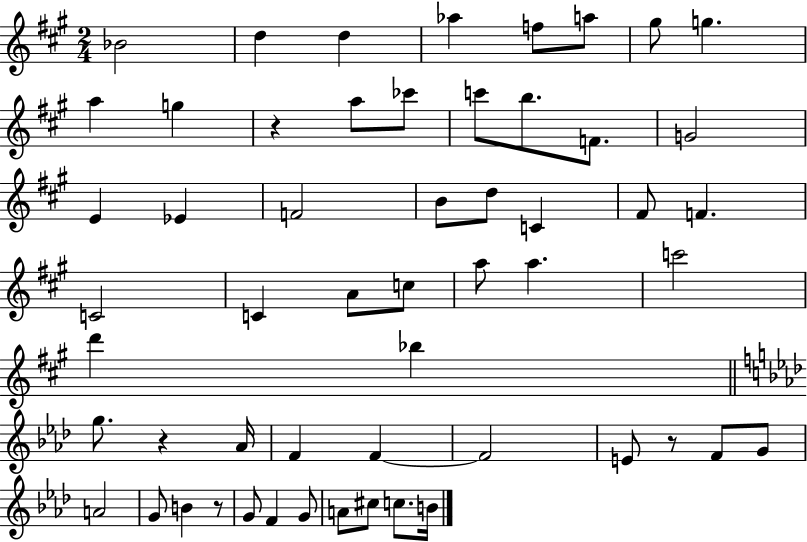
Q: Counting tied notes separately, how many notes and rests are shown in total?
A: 55